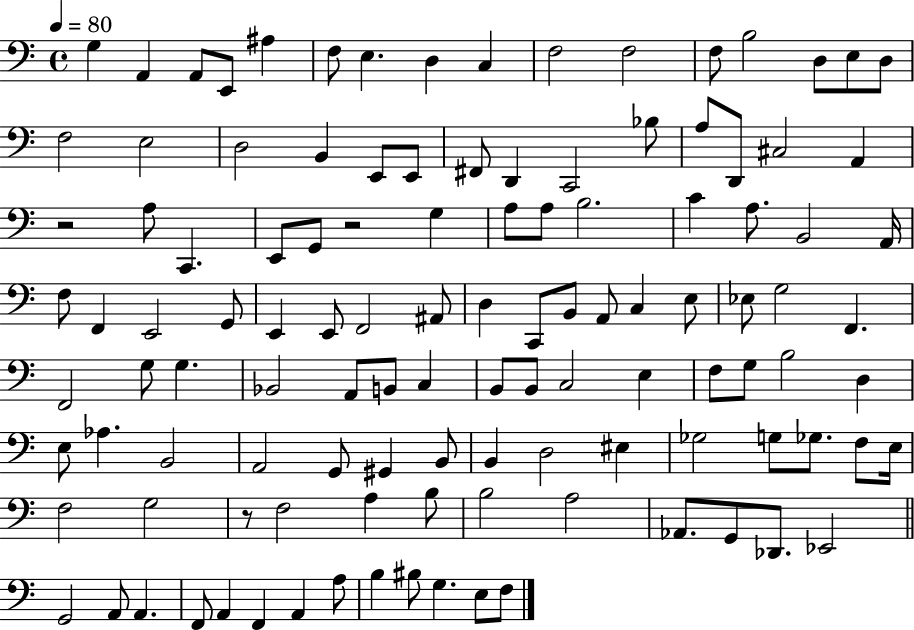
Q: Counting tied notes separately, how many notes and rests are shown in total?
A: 116